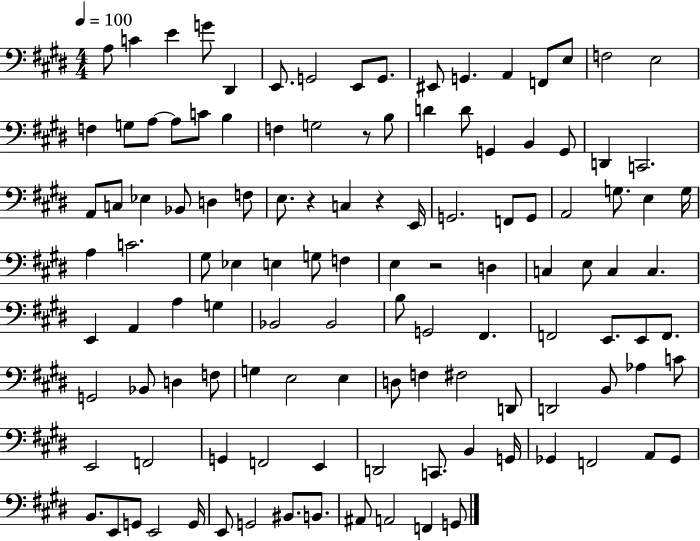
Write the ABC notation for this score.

X:1
T:
M:4/4
L:1/8
Q:1/4=100
K:E clef=bass
A, =C2 E2 =G D,,2 | E,,3/2 =G,,4 E,, =G,,3/2 | ^E,, =G,,3 A,,2 =F,, =E, | =F,4 E,4 |
=F,2 =G, A,- A, =C B,2 | =F,2 =G,4 z B, | =D2 =D =G,,2 B,,2 =G,, | =D,,2 =C,,6 |
A,, =C, _E,2 _B,, =D,2 =F, | E,3/2 z2 =C,2 z2 E,,/2 | =G,,6 =F,, =G,, | A,,4 =G,3/2 E,2 =G,/2 |
A,2 =C6 | G, _E,2 =E,2 =G, =F,2 | E,2 z4 =D,2 | =C,2 E, =C,2 =C,3 |
E,,2 A,,2 A,2 =G,2 | _B,,4 _B,,4 | B, =G,,4 F,,3 | =F,,4 E,,3/2 E,, =F,,3/2 |
=G,,4 _B,, =D,2 =F, | =G,2 E,4 E,2 | =D, =F,2 ^F,4 =D,, | =D,,4 B,, _A,2 =C |
E,,4 =F,,4 | =G,,2 =F,,4 E,,2 | =D,,4 =C,,3/2 B,,2 =G,,/2 | _G,,2 =F,,4 A,, _G,, |
B,,3/2 E,, =G,, E,,4 =G,,/2 | E,, =G,,4 ^B,,3/2 =B,,3/2 | ^A,, =A,,4 =F,,2 =G,, |]